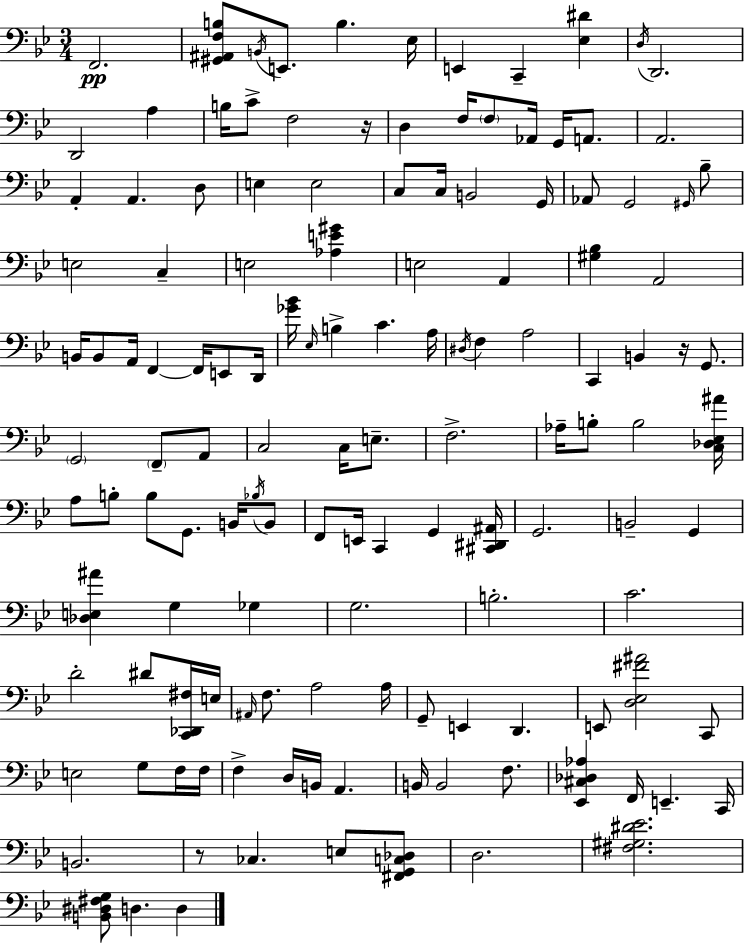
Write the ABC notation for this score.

X:1
T:
M:3/4
L:1/8
K:Gm clef=bass
!pp!F,,6 | [^G,,^A,,F,=B,] {/=B,,/2} =E,,3/2 =B,3 _E,/2 | =E,,2 !tenuto!C,,2 [_E,^D]2 | {/D,/2} D,,6 |
D,,4 A,2 | =B,/2 !accent!C F,4 z/2 | D,2 F,/2 F, _A,,/2 G,,/2 =A,,3/2 | A,,6 |
.A,,2 A,,3 D, | =E,2 =E,4 | C, C,/2 =B,,4 G,,/2 | _A,, G,,4 {^G,,/2} !tenuto!B, |
=E,4 !tenuto!C,2 | =E,4 [_A,=E^G]2 | =E,4 A,,2 | [^G,B,]2 A,,4 |
=B,,/2 =B,, A,,/2 F,,2- F,,/2 =E,, D,,/2 | [_GB]/2 {E,/2} !accent!=B,2 C3 A,/2 | {/^D,/2} F,2 A,4 | C,,2 =B,,2 z/2 G,,3/2 |
G,,4 !tenuto!F,, A,, | C,4 C,/2 !tenuto!=E,3/2 | !accent!F,6 | !tenuto!_A,/2 .=B, =B,4 [C,_D,E,^A]/2 |
A, .=B, =B, G,,3/2 =B,,/2 {/_B,/2} =B,, | F,, =E,,/2 C,,2 G,,2 [^C,,^D,,^A,,]/2 | G,,6 | !tenuto!=B,,4 G,,2 |
[_D,=E,^A]2 G,2 _G,2 | G,6 | .=B,6 | C6 |
.D4 ^D [C,,_D,,^F,]/2 =E,/2 | {^A,,/2} F,3/2 =A,4 =A,/2 | !tenuto!G,, =E,,2 D,,3 | =E,, [D,_E,^F^A]4 C,, |
=E,4 G, F,/2 F,/2 | !accent!F,2 D,/2 =B,,/2 A,,3 | =B,,/2 =B,,4 F,3/2 | [E,,^C,_D,_A,]2 F,,/2 !tenuto!=E,,3 =C,,/2 |
=B,,6 | z _C,3 =E, [^F,,G,,=C,_D,] | D,6 | [^F,^G,^DE]6 |
[=B,,^D,^F,G,] =D,3 =D,2 |]